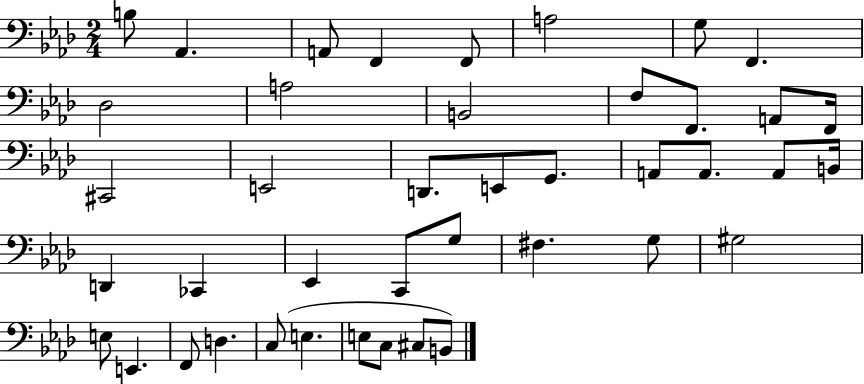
{
  \clef bass
  \numericTimeSignature
  \time 2/4
  \key aes \major
  b8 aes,4. | a,8 f,4 f,8 | a2 | g8 f,4. | \break des2 | a2 | b,2 | f8 f,8. a,8 f,16 | \break cis,2 | e,2 | d,8. e,8 g,8. | a,8 a,8. a,8 b,16 | \break d,4 ces,4 | ees,4 c,8 g8 | fis4. g8 | gis2 | \break e8 e,4. | f,8 d4. | c8( e4. | e8 c8 cis8 b,8) | \break \bar "|."
}